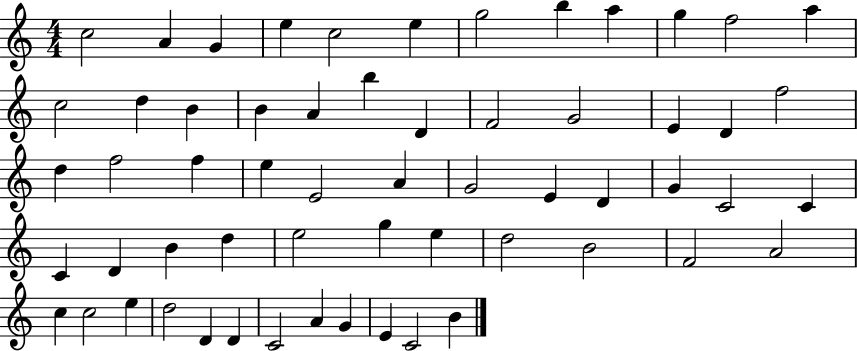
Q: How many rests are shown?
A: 0